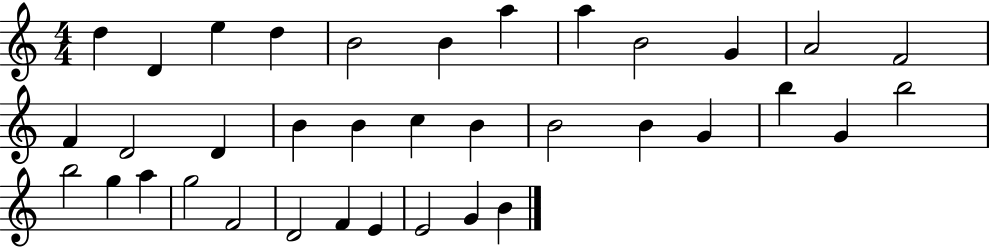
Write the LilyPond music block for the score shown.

{
  \clef treble
  \numericTimeSignature
  \time 4/4
  \key c \major
  d''4 d'4 e''4 d''4 | b'2 b'4 a''4 | a''4 b'2 g'4 | a'2 f'2 | \break f'4 d'2 d'4 | b'4 b'4 c''4 b'4 | b'2 b'4 g'4 | b''4 g'4 b''2 | \break b''2 g''4 a''4 | g''2 f'2 | d'2 f'4 e'4 | e'2 g'4 b'4 | \break \bar "|."
}